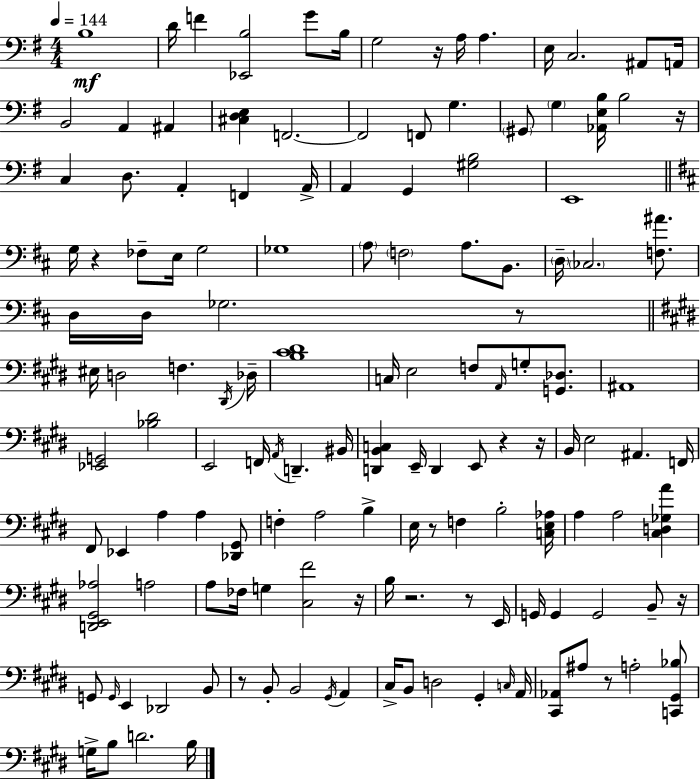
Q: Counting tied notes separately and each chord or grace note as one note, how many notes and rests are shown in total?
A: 140